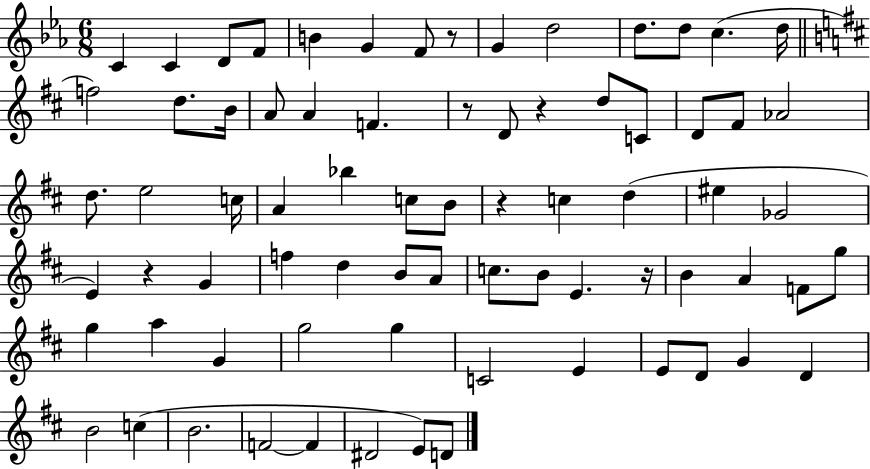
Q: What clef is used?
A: treble